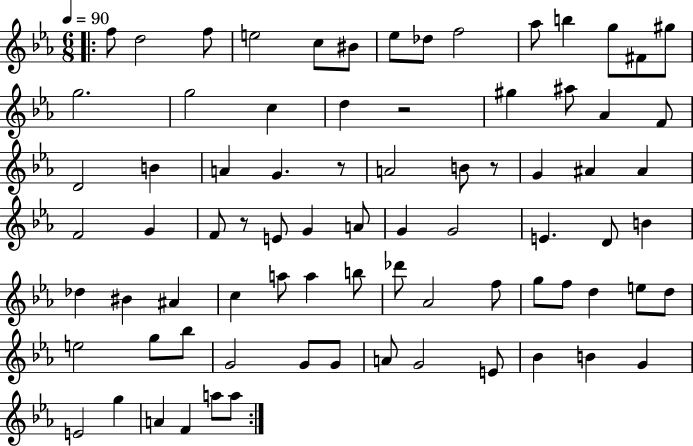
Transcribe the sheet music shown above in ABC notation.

X:1
T:
M:6/8
L:1/8
Q:1/4=90
K:Eb
|: f d4 f | =e4 c ^B | e _d f4 | a =b2 g ^F ^g |
g6 | g4 c2 | d2 z4 | ^g2 ^a _A2 F |
D4 =B2 | =A2 G3 z | =A4 =B z | G2 ^A2 ^A2 |
F4 G2 | F z =E G2 =A | G2 G4 | =E3 D =B2 |
_d2 ^B2 ^A2 | c2 =a =a2 =b | _d' A4 f | g f d2 =e d |
=e4 g b | G4 G G | =A G4 =E | B2 =B2 G2 |
=E4 g2 | =A2 F2 =a =a :|